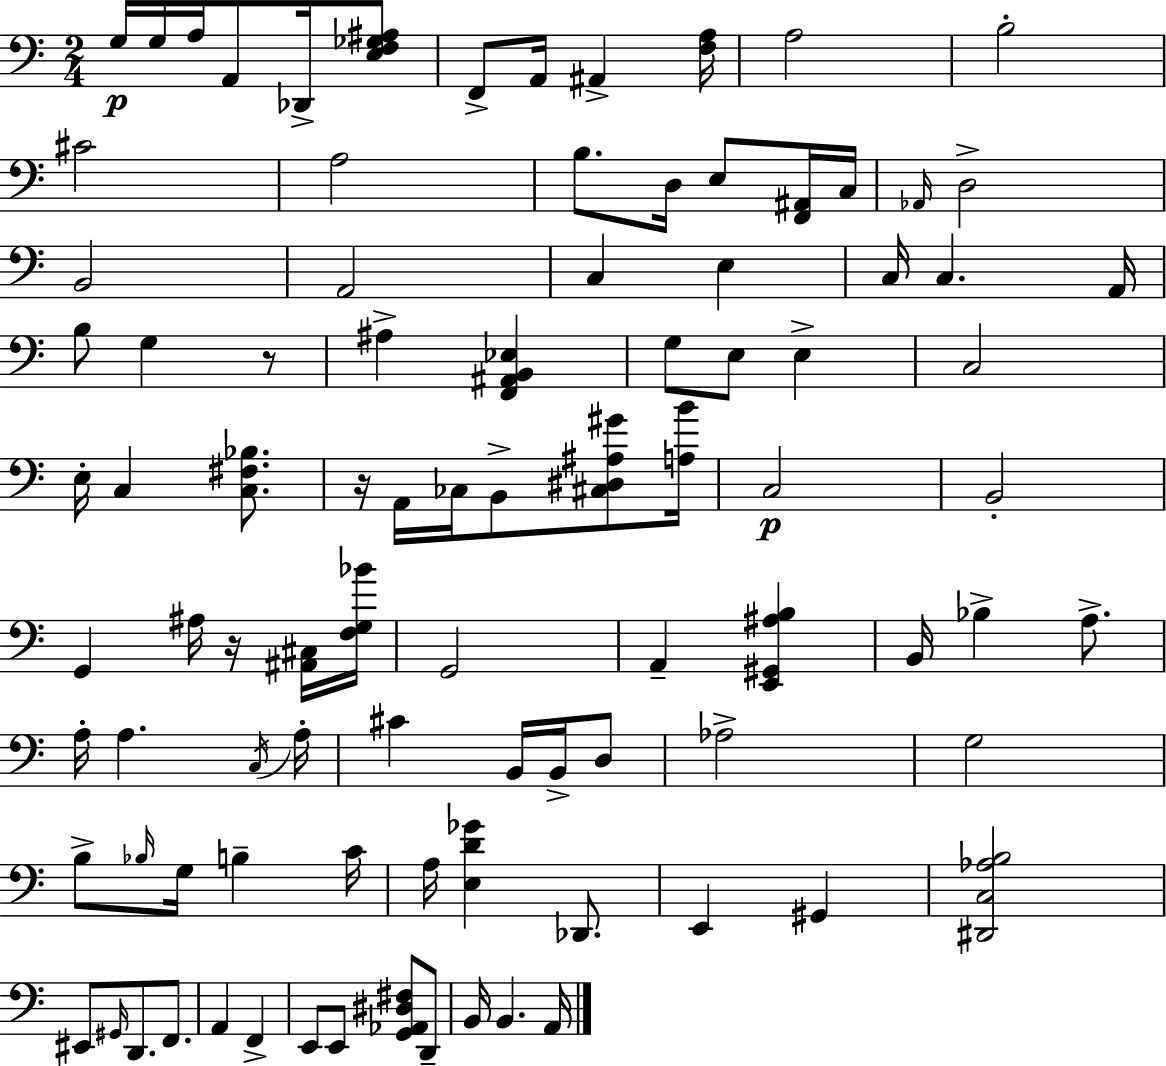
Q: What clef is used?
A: bass